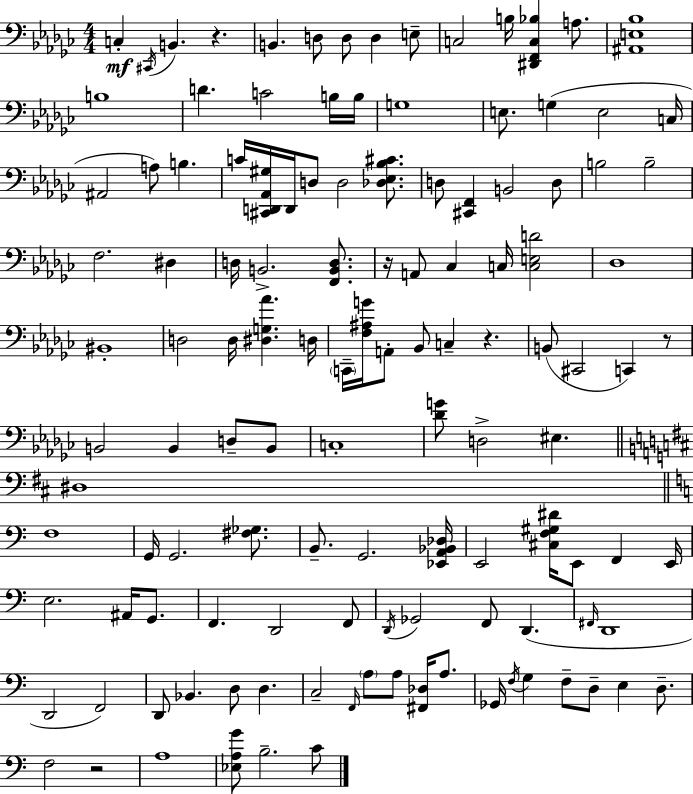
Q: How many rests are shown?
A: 5